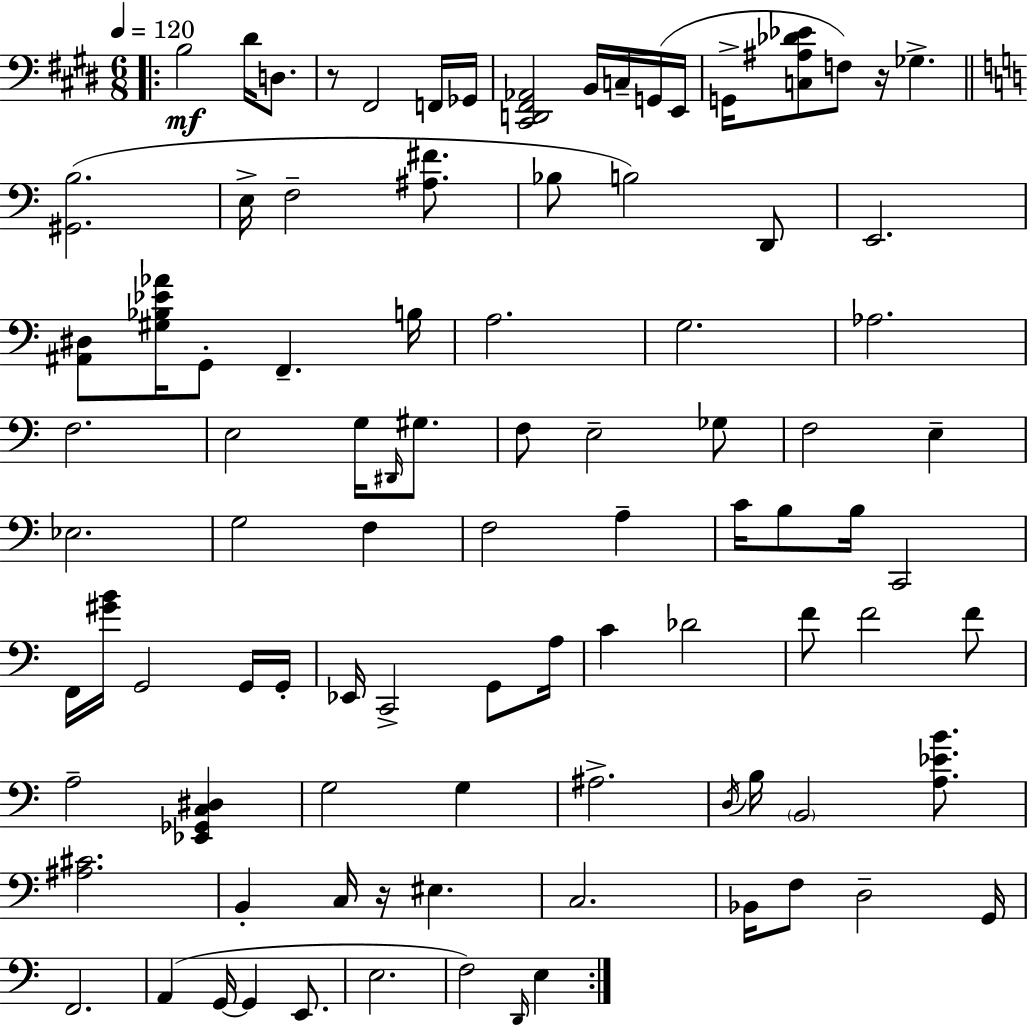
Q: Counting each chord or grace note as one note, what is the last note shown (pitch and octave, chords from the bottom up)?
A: E3